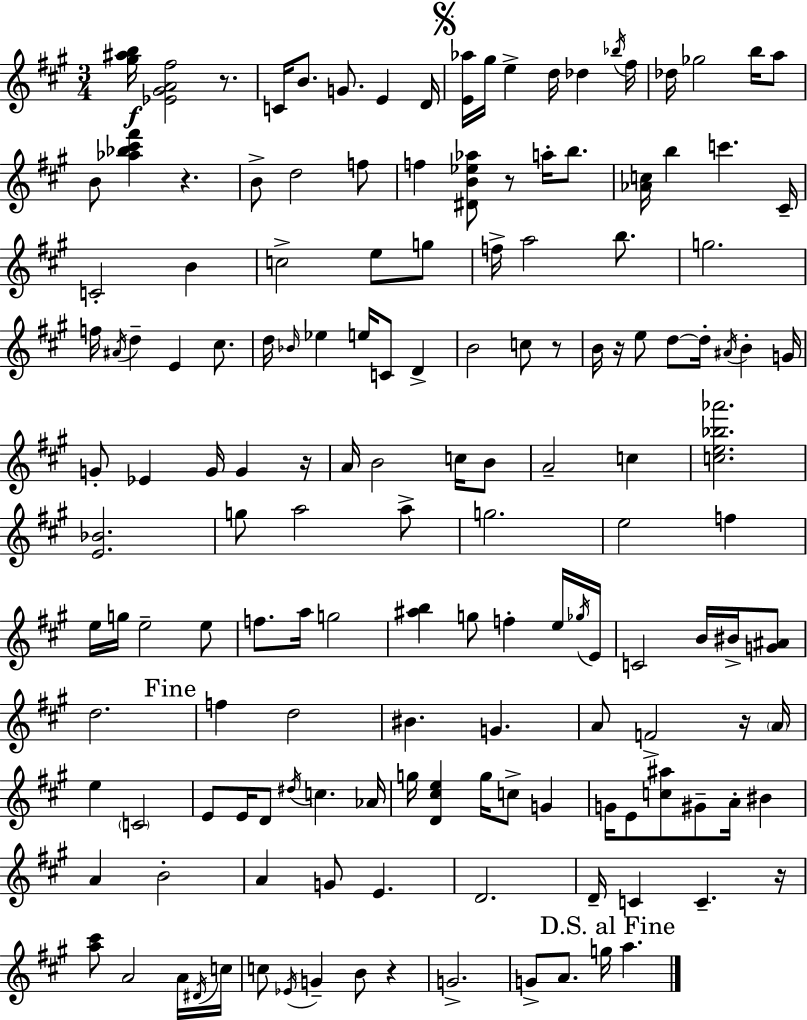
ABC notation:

X:1
T:
M:3/4
L:1/8
K:A
!f![g^ab]/2 [_EG=Af]4 z3/2 | =C/2 B3/2 =G3/2 E2 D/2 !segno!| [E_a]/2 g/2 !accent!e2 d/2 _d2 {/_b/2} f/2 | _d/2 _g4 b/2 a |
B [_a_bc'f']2 z3 | !accent!B d4 =f | =f2 [^DB_e_a] z .=a/2 b3/2 | [_A=c]/2 b2 =c'3 !tenuto!^C/2 |
.=C4 B2 | !accent!=c4 e =g | !accent!=f/2 a4 b3/2 | =g6 |
=f/2 {/^A/2} !tenuto!d2 E2 c3/2 | d/2 {_B/2} _e2 =e/2 =C !accent!D2 | B4 =c z | B/2 z/2 e d- .d/2 {/^A/2} .B2 =G/2 |
.=G _E2 =G/2 =G2 z/2 | A/2 B4 =c/2 B | !tenuto!A4 =c2 | [=ce_b_a']6 |
[E_B]6 | =g a4 !accent!a | =g6 | e4 =f2 |
e/2 =g/2 !tenuto!e4 e | =f3/2 a/2 =g4 | [^ab]2 =g .=f2 e/2 {/_g/2} E/2 | =C4 B/2 !accent!^B/2 [=G^A] |
d6 "^Fine"| =f2 d4 | ^B3 =G3 | A !accent!=F4 z/2 A/2 |
e2 =C4 | E E/2 D {/^d/2} =c3 _A/2 | =g/2 [Dce]2 =g/2 !accent!=c =G2 | =G/2 E [=c^a] !tenuto!^G .=A/2 ^B2 |
A2 .B4 | A2 =G E3 | D6 | !tenuto!D/2 =C2 !tenuto!=C3 z/2 |
[ac'] A4 A/2 {/^D/2} =c/2 | =c {/_E/2} !tenuto!=G2 B z2 | !accent!=G6 | !accent!=G A3/2 =g/2 a3 "^D.S. al Fine"|]